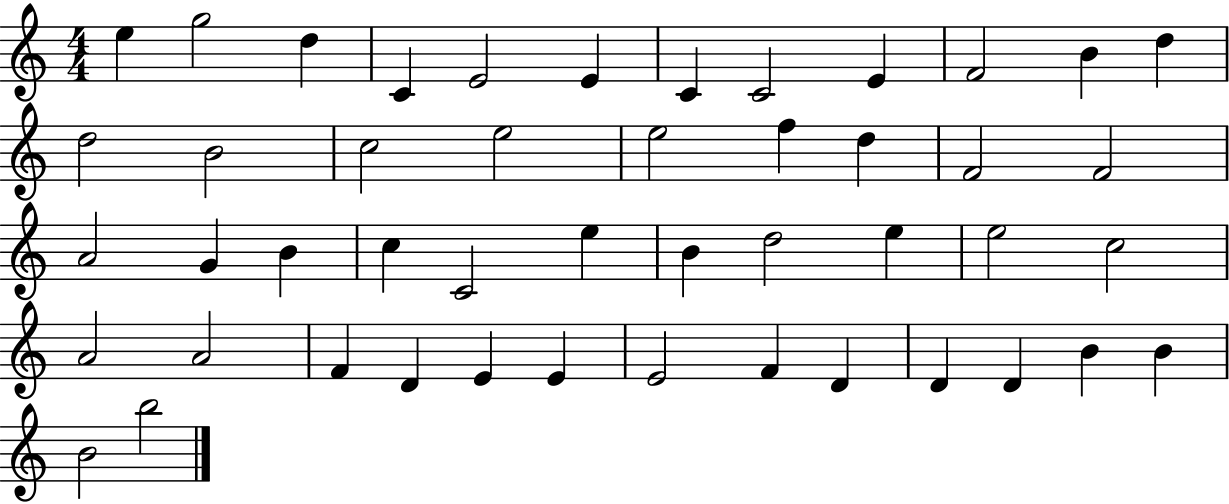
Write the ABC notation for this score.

X:1
T:
M:4/4
L:1/8
K:C
e2 g4 d2 | C2 E4 E2 | C2 C4 E2 | F4 B2 d2 |
d4 B4 | c4 e4 | e4 f2 d2 | F4 F4 |
A4 G2 B2 | c2 C4 e2 | B2 d4 e2 | e4 c4 |
A4 A4 | F2 D2 E2 E2 | E4 F2 D2 | D2 D2 B2 B2 |
B4 b4 |]